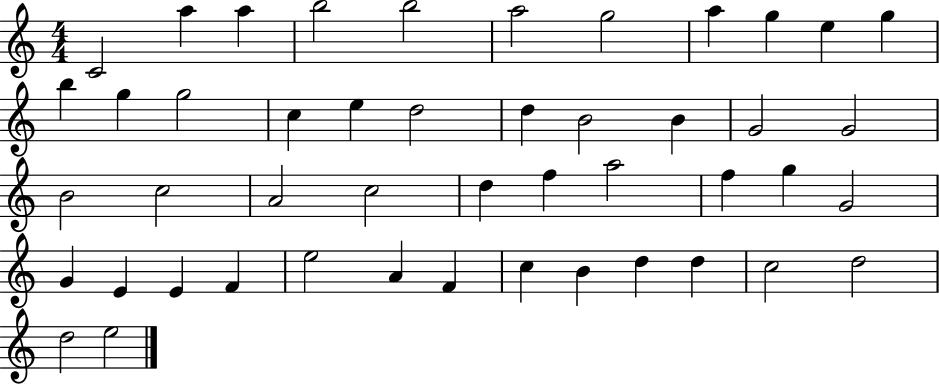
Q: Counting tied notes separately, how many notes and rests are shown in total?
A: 47